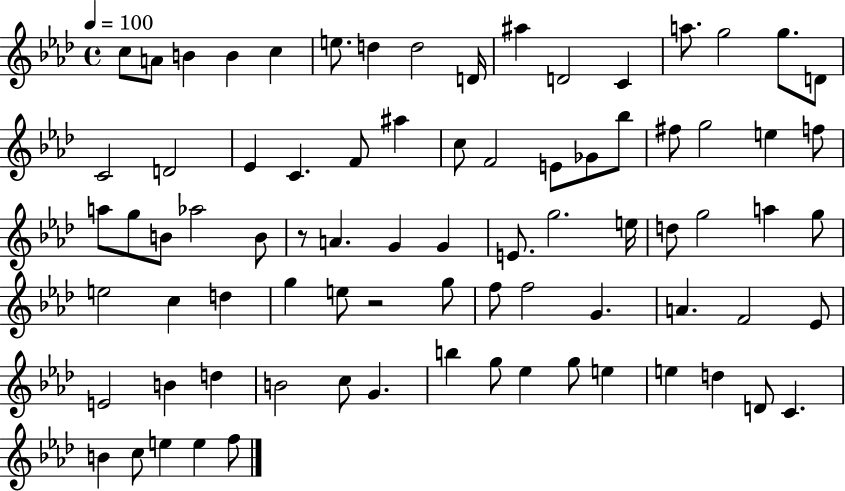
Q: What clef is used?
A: treble